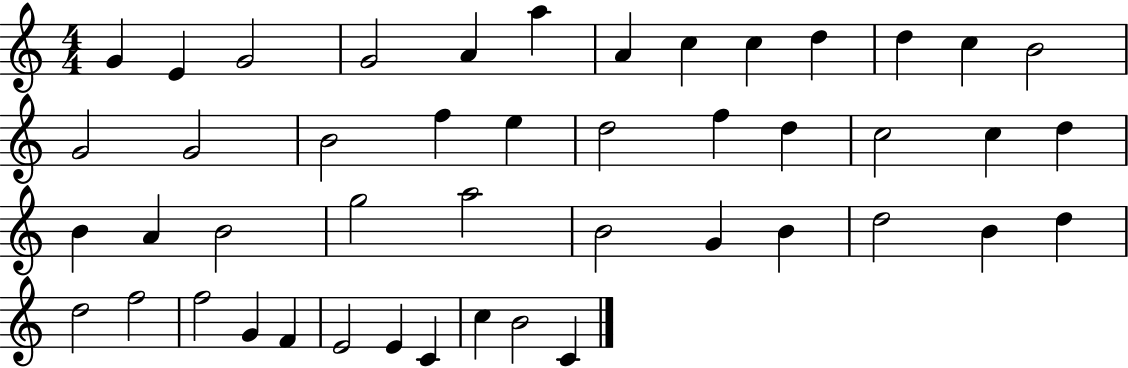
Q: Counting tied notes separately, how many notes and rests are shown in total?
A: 46